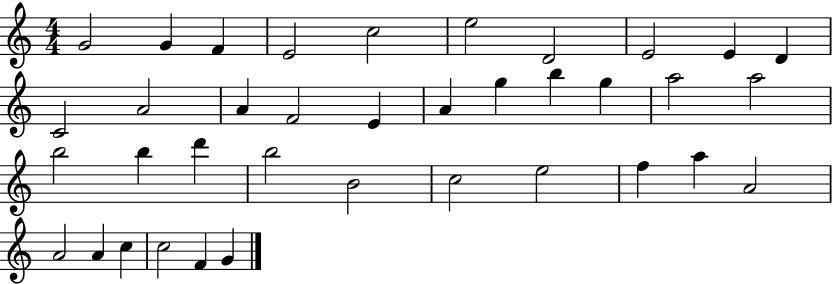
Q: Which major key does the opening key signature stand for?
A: C major